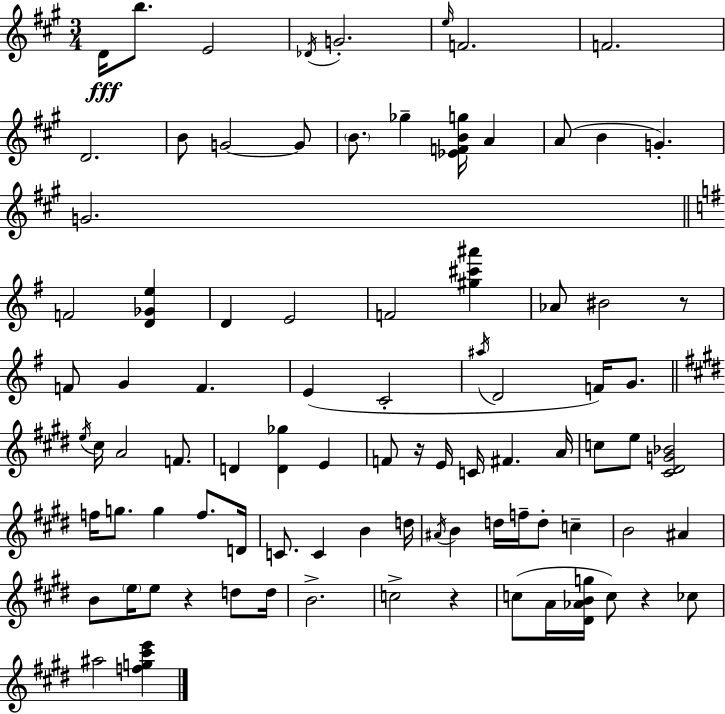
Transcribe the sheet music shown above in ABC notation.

X:1
T:
M:3/4
L:1/8
K:A
!fff!D/2 b3/2 E4 | {/_D/2} .=G6 | {e/2} =F6 | =F6 |
D6 | B =G4- =G | B3/2 !tenuto!_g2 [_E=FB=g]/2 A2 | (A B2 .=G3) |
=G6 ||
K:G
=F4 [D_Ge]2 | D2 E4 | =F4 [^g^c'^a']2 | _A ^B4 z |
=F G2 =F3 | (E2 .C4 | {/^a/2} D4 =F/2) G3/2 ||
K:E
{/e/2} c/2 A4 =F3/2 | =D2 [=D_g]2 E2 | =F z/2 E/2 =C/2 ^F3 A/2 | =c e [^CD=G_B]4 |
=f/2 =g3/2 =g2 =f3/2 =D/2 | =C3/2 =C2 B2 =d/2 | {/^A/2} B2 =d/2 !tenuto!=f/2 .=d !tenuto!=c2 | B4 ^A2 |
B e/2 e z2 =d =d/2 | !accent!B6 | !accent!=c4 z2 | (=c A/2 [D_AB=g]/2 =c) z2 _c |
^a4 [=f=gc'e']2 |]